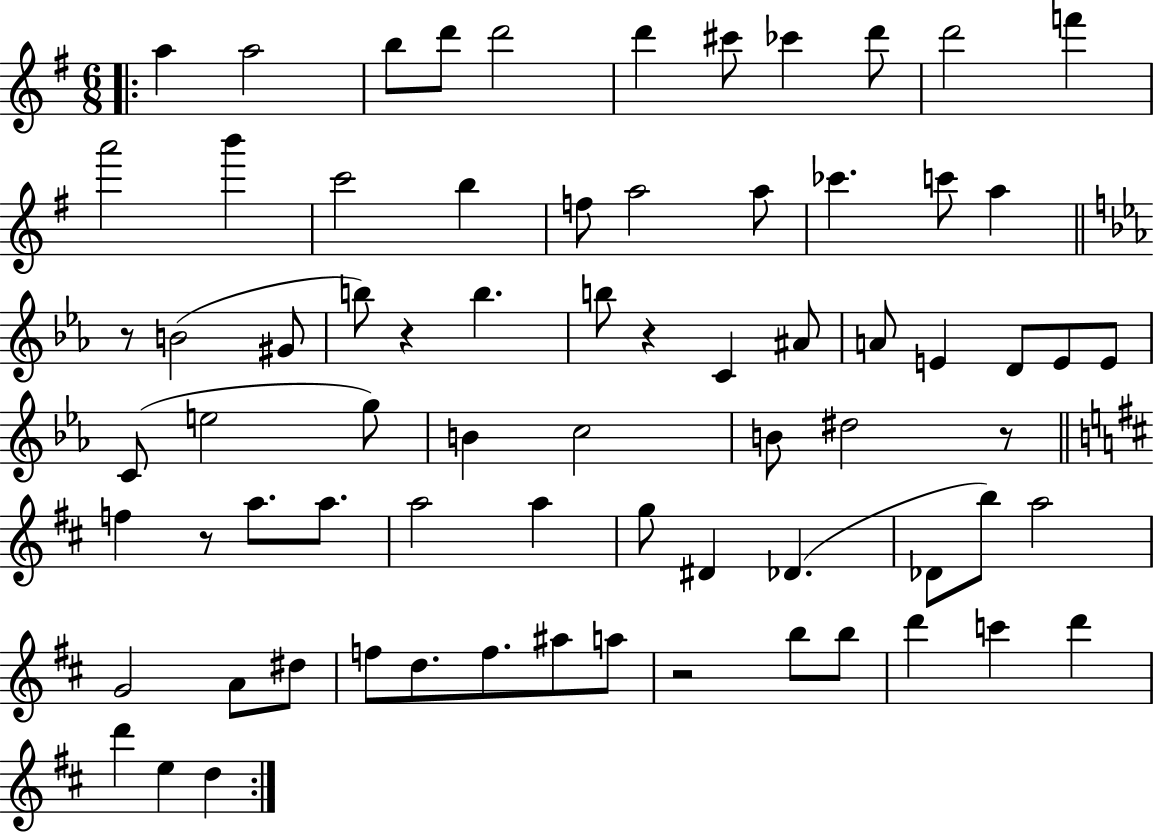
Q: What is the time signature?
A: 6/8